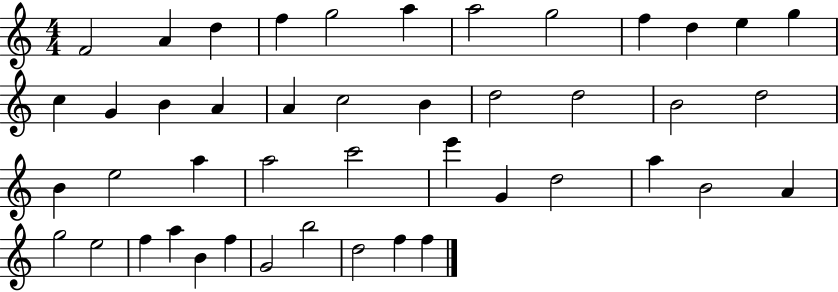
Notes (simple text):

F4/h A4/q D5/q F5/q G5/h A5/q A5/h G5/h F5/q D5/q E5/q G5/q C5/q G4/q B4/q A4/q A4/q C5/h B4/q D5/h D5/h B4/h D5/h B4/q E5/h A5/q A5/h C6/h E6/q G4/q D5/h A5/q B4/h A4/q G5/h E5/h F5/q A5/q B4/q F5/q G4/h B5/h D5/h F5/q F5/q